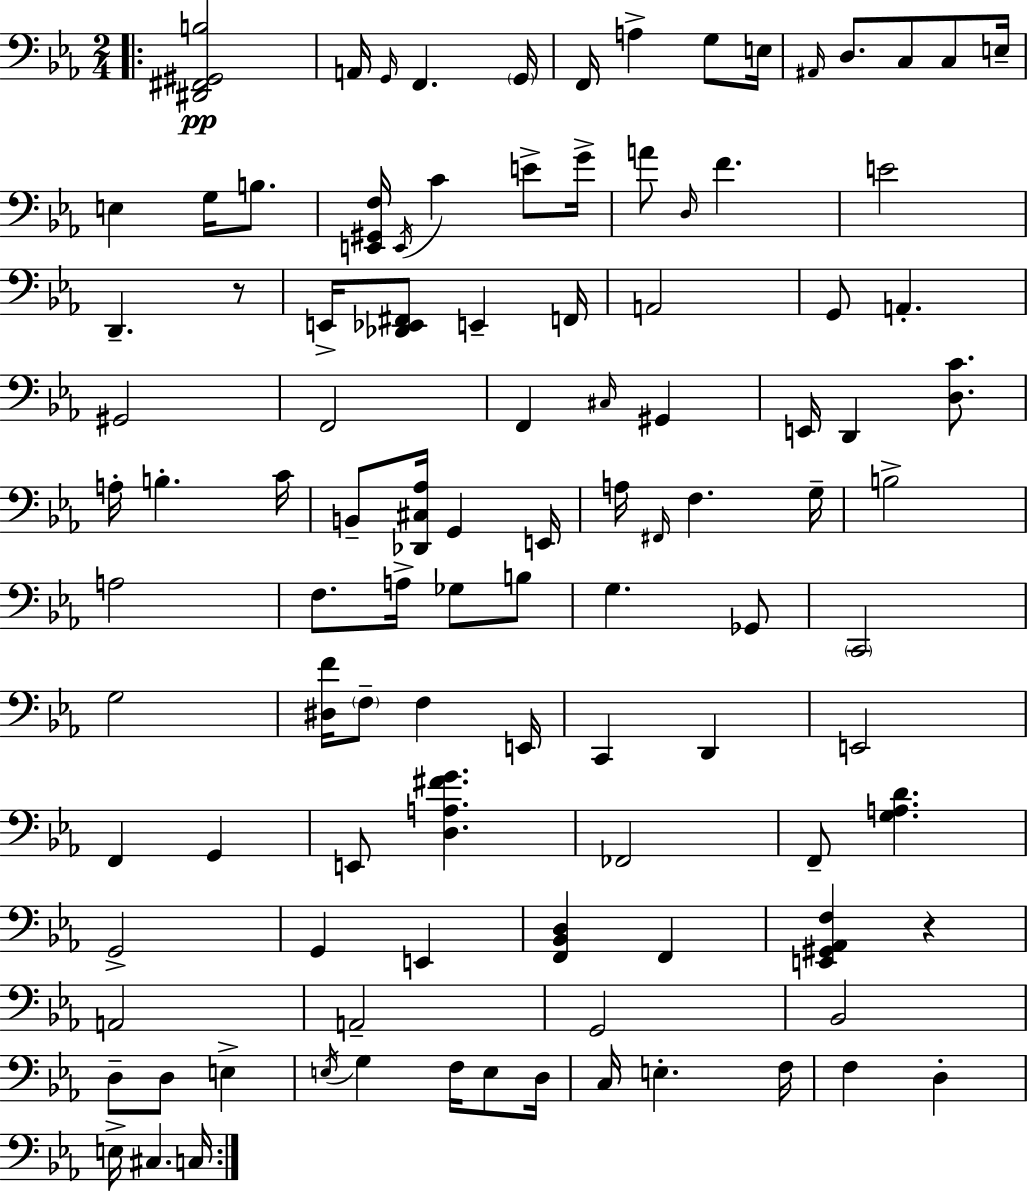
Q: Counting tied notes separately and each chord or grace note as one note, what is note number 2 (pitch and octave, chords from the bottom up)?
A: A2